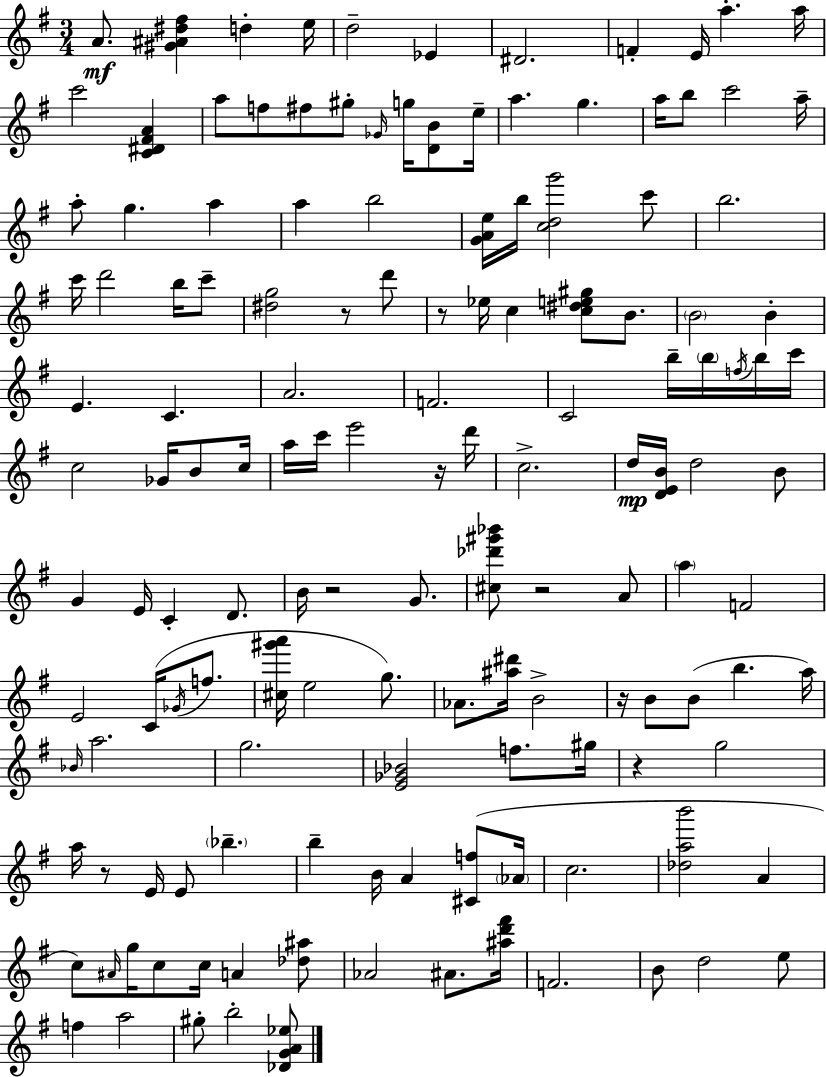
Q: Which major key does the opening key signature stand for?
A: G major